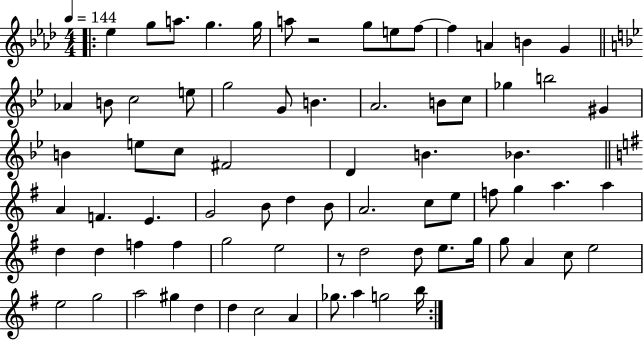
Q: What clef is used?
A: treble